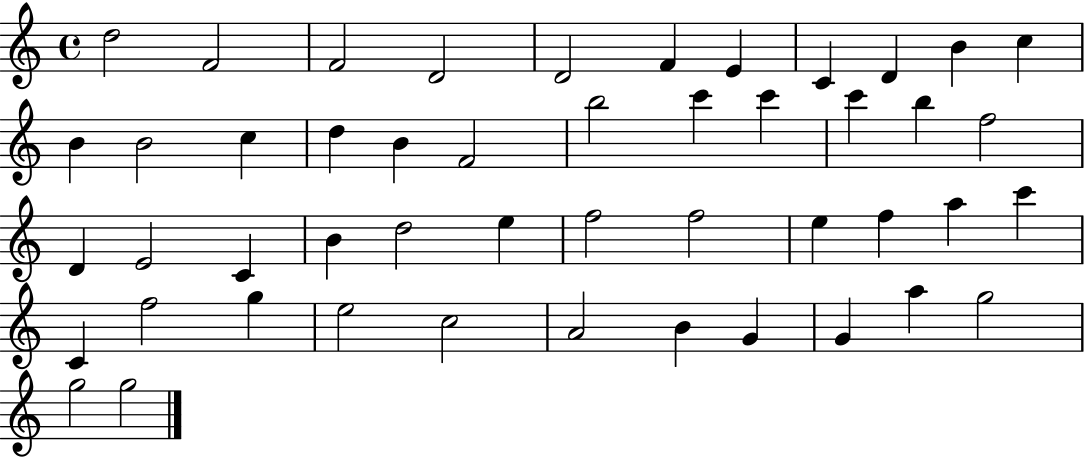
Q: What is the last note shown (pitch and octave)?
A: G5